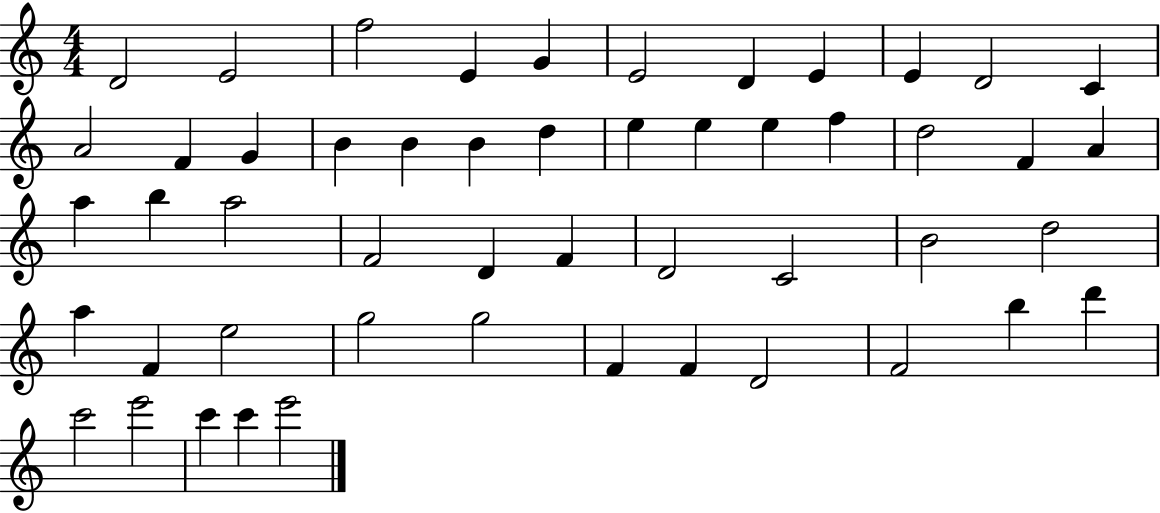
D4/h E4/h F5/h E4/q G4/q E4/h D4/q E4/q E4/q D4/h C4/q A4/h F4/q G4/q B4/q B4/q B4/q D5/q E5/q E5/q E5/q F5/q D5/h F4/q A4/q A5/q B5/q A5/h F4/h D4/q F4/q D4/h C4/h B4/h D5/h A5/q F4/q E5/h G5/h G5/h F4/q F4/q D4/h F4/h B5/q D6/q C6/h E6/h C6/q C6/q E6/h